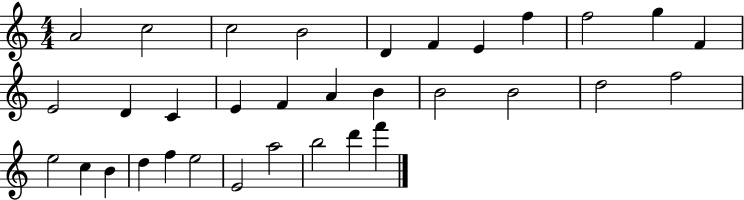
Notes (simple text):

A4/h C5/h C5/h B4/h D4/q F4/q E4/q F5/q F5/h G5/q F4/q E4/h D4/q C4/q E4/q F4/q A4/q B4/q B4/h B4/h D5/h F5/h E5/h C5/q B4/q D5/q F5/q E5/h E4/h A5/h B5/h D6/q F6/q